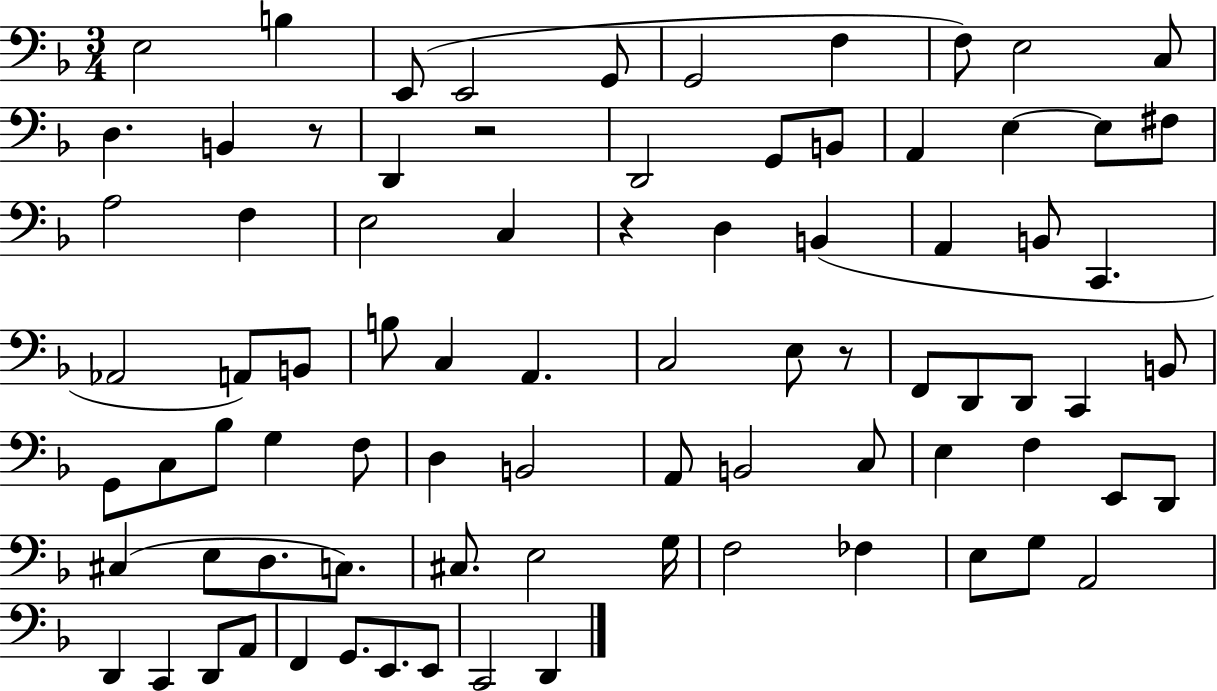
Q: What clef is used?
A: bass